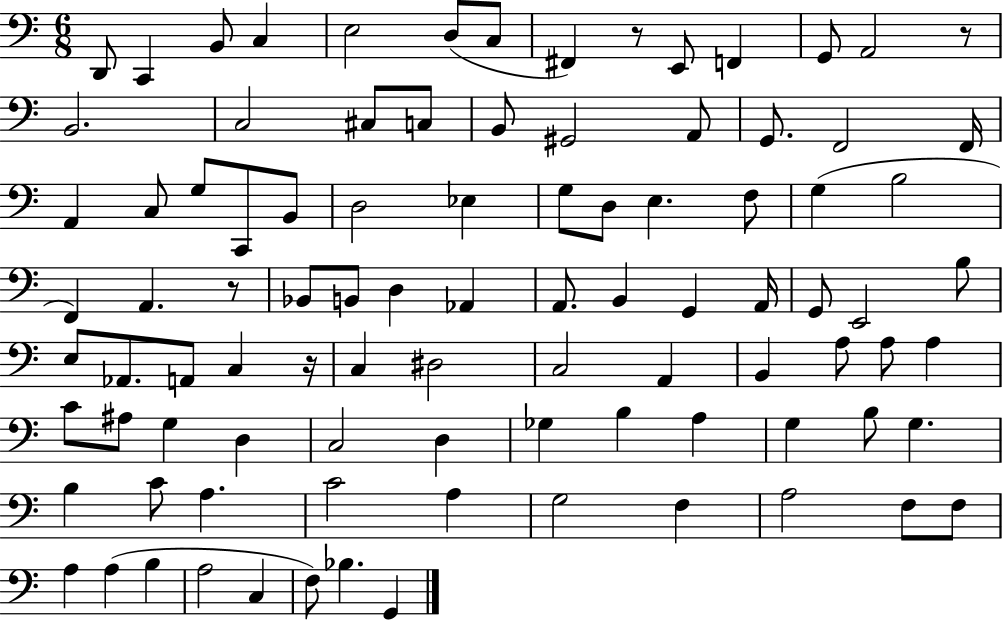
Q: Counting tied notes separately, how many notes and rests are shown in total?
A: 94